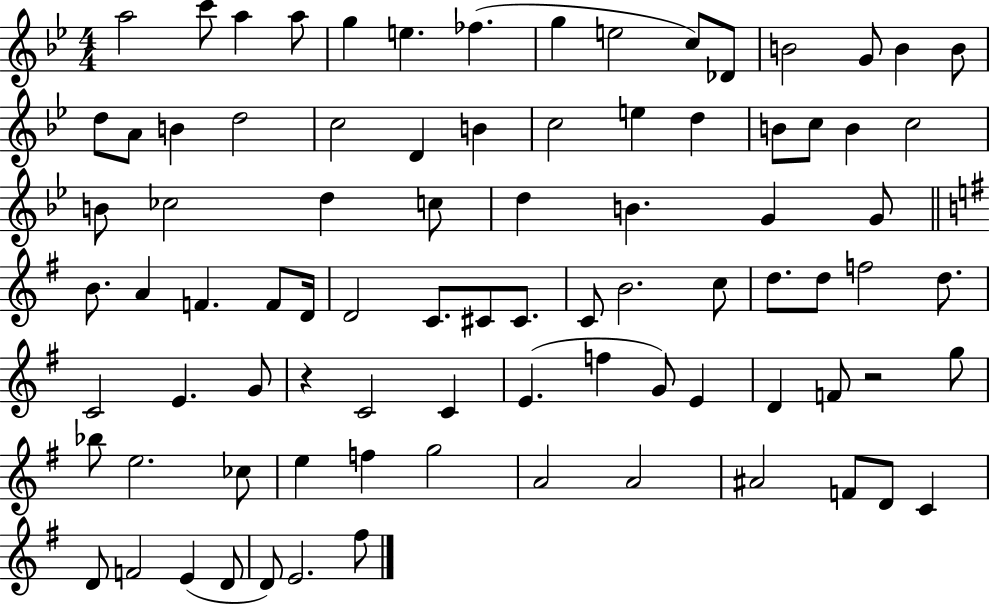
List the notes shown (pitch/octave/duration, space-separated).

A5/h C6/e A5/q A5/e G5/q E5/q. Fb5/q. G5/q E5/h C5/e Db4/e B4/h G4/e B4/q B4/e D5/e A4/e B4/q D5/h C5/h D4/q B4/q C5/h E5/q D5/q B4/e C5/e B4/q C5/h B4/e Cb5/h D5/q C5/e D5/q B4/q. G4/q G4/e B4/e. A4/q F4/q. F4/e D4/s D4/h C4/e. C#4/e C#4/e. C4/e B4/h. C5/e D5/e. D5/e F5/h D5/e. C4/h E4/q. G4/e R/q C4/h C4/q E4/q. F5/q G4/e E4/q D4/q F4/e R/h G5/e Bb5/e E5/h. Cb5/e E5/q F5/q G5/h A4/h A4/h A#4/h F4/e D4/e C4/q D4/e F4/h E4/q D4/e D4/e E4/h. F#5/e